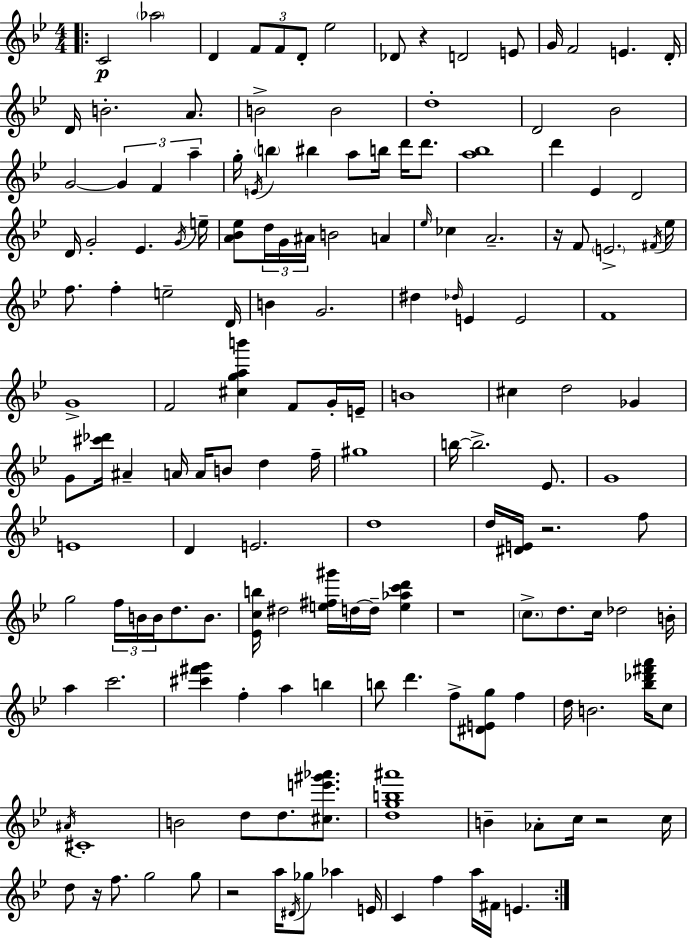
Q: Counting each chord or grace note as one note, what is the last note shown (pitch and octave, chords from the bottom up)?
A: E4